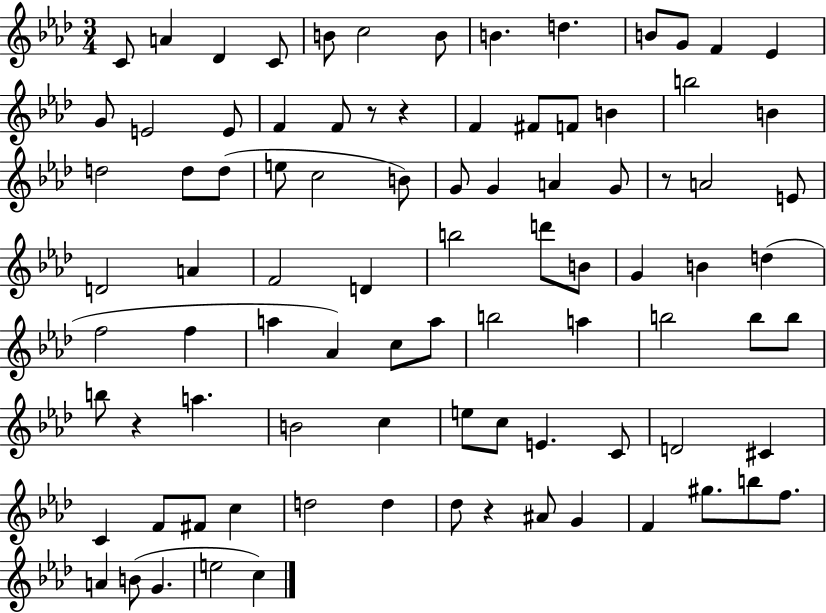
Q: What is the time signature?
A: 3/4